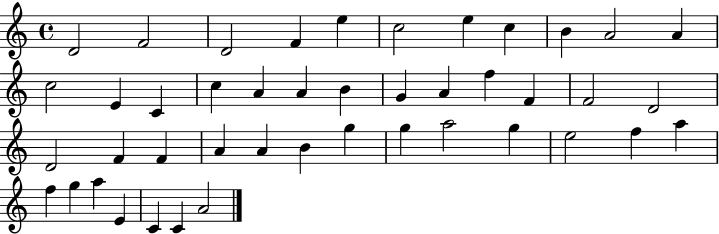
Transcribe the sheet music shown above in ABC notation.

X:1
T:
M:C
L:1/8
K:C
D4 F4 | D4 F2 e2 | c4 e2 c2 | B2 A4 A2 |
c4 E2 C2 | c2 A2 A2 B2 | G2 A2 f2 F2 | F4 D4 |
D4 F2 F2 | A2 A2 B2 g2 | g2 a4 g2 | e4 f2 a2 |
f2 g2 a2 E2 | C2 C2 A4 |]